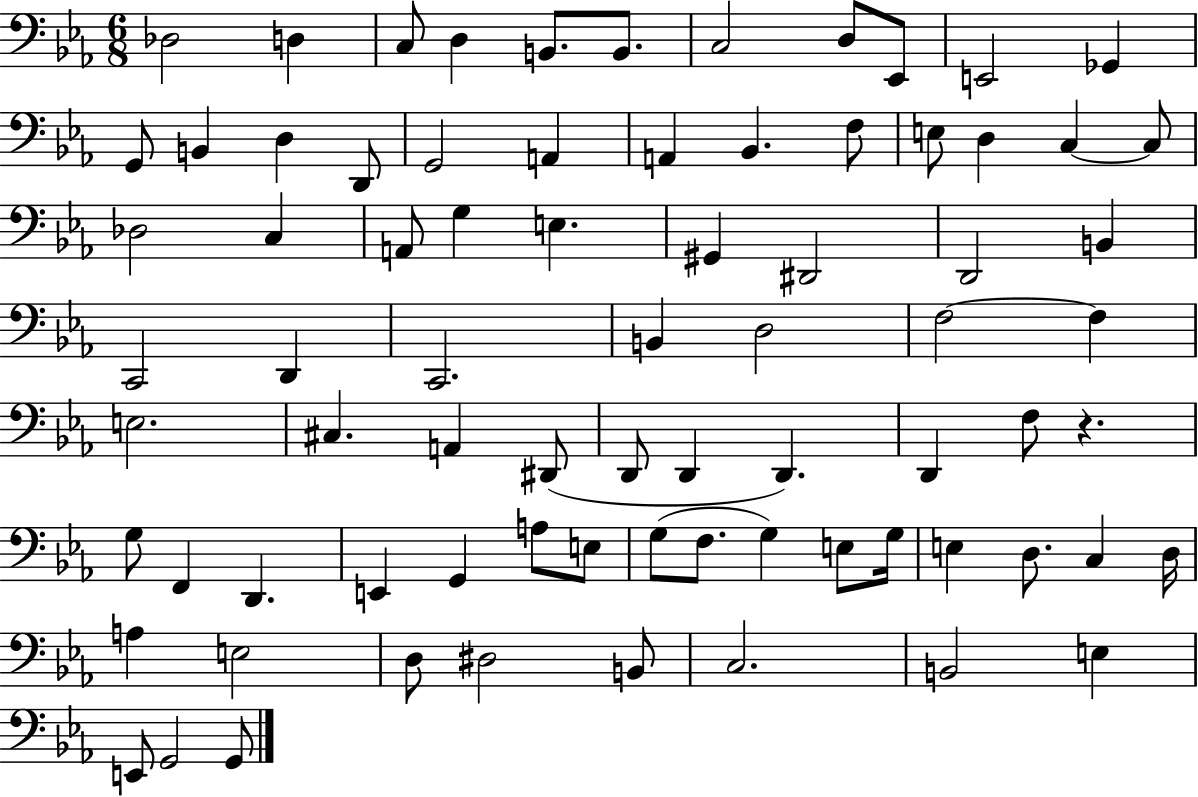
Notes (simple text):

Db3/h D3/q C3/e D3/q B2/e. B2/e. C3/h D3/e Eb2/e E2/h Gb2/q G2/e B2/q D3/q D2/e G2/h A2/q A2/q Bb2/q. F3/e E3/e D3/q C3/q C3/e Db3/h C3/q A2/e G3/q E3/q. G#2/q D#2/h D2/h B2/q C2/h D2/q C2/h. B2/q D3/h F3/h F3/q E3/h. C#3/q. A2/q D#2/e D2/e D2/q D2/q. D2/q F3/e R/q. G3/e F2/q D2/q. E2/q G2/q A3/e E3/e G3/e F3/e. G3/q E3/e G3/s E3/q D3/e. C3/q D3/s A3/q E3/h D3/e D#3/h B2/e C3/h. B2/h E3/q E2/e G2/h G2/e